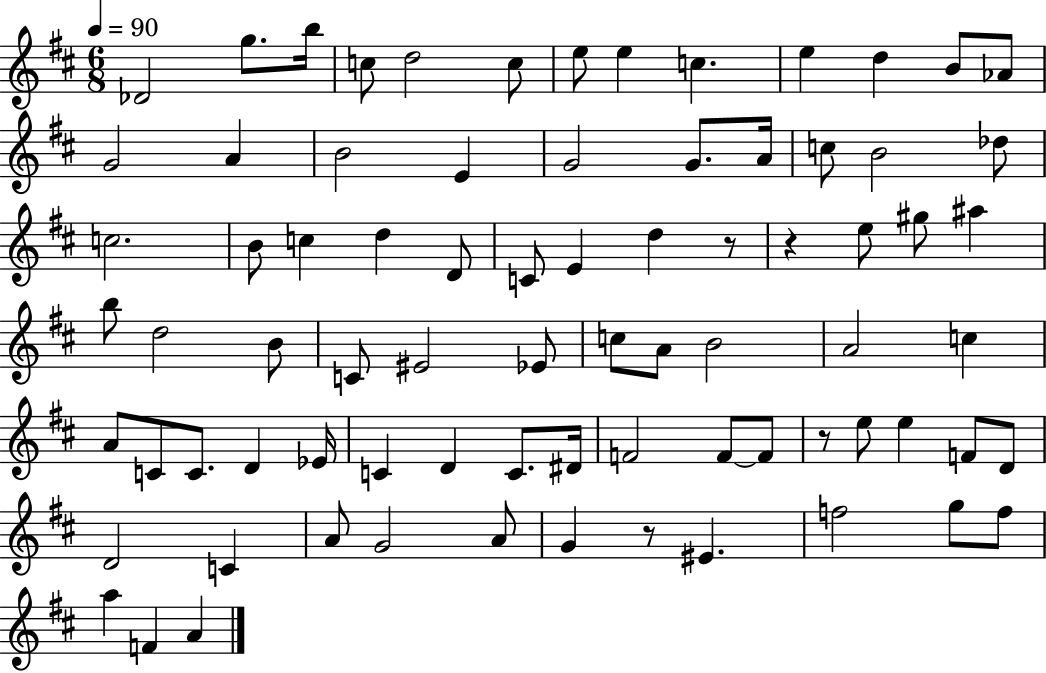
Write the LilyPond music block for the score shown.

{
  \clef treble
  \numericTimeSignature
  \time 6/8
  \key d \major
  \tempo 4 = 90
  des'2 g''8. b''16 | c''8 d''2 c''8 | e''8 e''4 c''4. | e''4 d''4 b'8 aes'8 | \break g'2 a'4 | b'2 e'4 | g'2 g'8. a'16 | c''8 b'2 des''8 | \break c''2. | b'8 c''4 d''4 d'8 | c'8 e'4 d''4 r8 | r4 e''8 gis''8 ais''4 | \break b''8 d''2 b'8 | c'8 eis'2 ees'8 | c''8 a'8 b'2 | a'2 c''4 | \break a'8 c'8 c'8. d'4 ees'16 | c'4 d'4 c'8. dis'16 | f'2 f'8~ f'8 | r8 e''8 e''4 f'8 d'8 | \break d'2 c'4 | a'8 g'2 a'8 | g'4 r8 eis'4. | f''2 g''8 f''8 | \break a''4 f'4 a'4 | \bar "|."
}